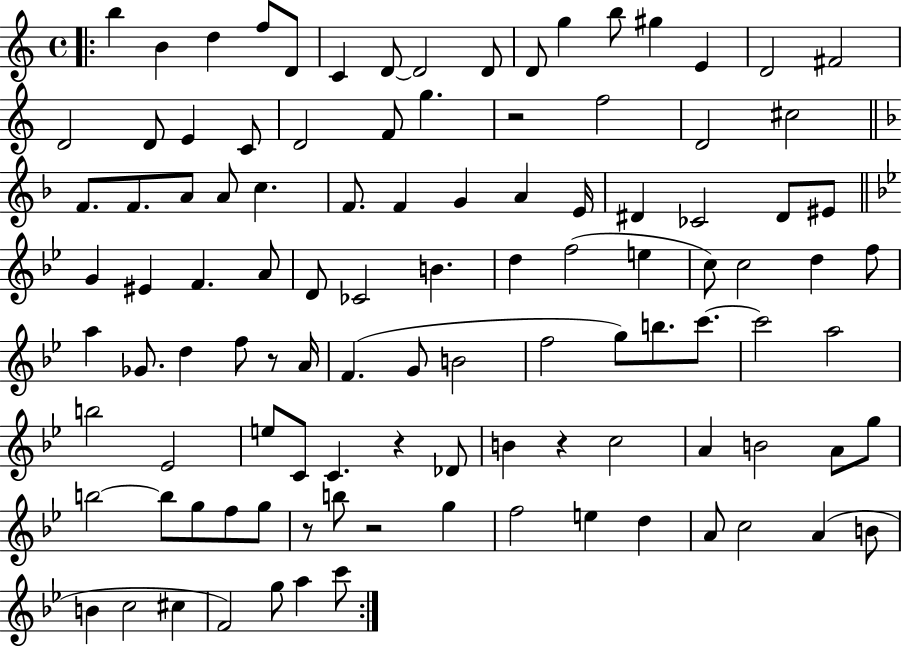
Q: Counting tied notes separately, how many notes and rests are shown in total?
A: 107